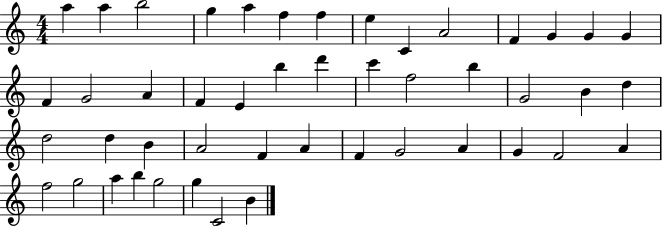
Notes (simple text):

A5/q A5/q B5/h G5/q A5/q F5/q F5/q E5/q C4/q A4/h F4/q G4/q G4/q G4/q F4/q G4/h A4/q F4/q E4/q B5/q D6/q C6/q F5/h B5/q G4/h B4/q D5/q D5/h D5/q B4/q A4/h F4/q A4/q F4/q G4/h A4/q G4/q F4/h A4/q F5/h G5/h A5/q B5/q G5/h G5/q C4/h B4/q